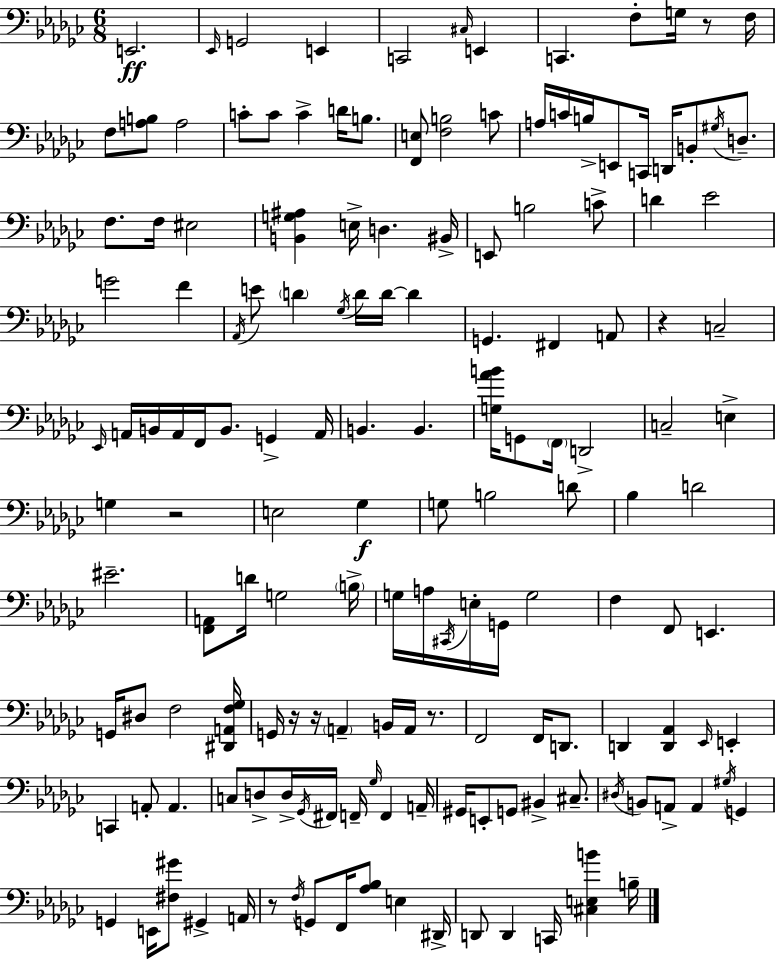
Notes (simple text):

E2/h. {Eb2/s} G2/h E2/q C2/h {C#3/s} E2/q C2/q. F3/e G3/s R/e F3/s F3/e [A3,B3]/e A3/h C4/e C4/e C4/q D4/s B3/e. [F2,E3]/e [F3,B3]/h C4/e A3/s C4/s B3/s E2/e C2/s D2/s B2/e {G#3/s} D3/e. F3/e. F3/s E#3/h [B2,G3,A#3]/q E3/s D3/q. B#2/s E2/e B3/h C4/e D4/q Eb4/h G4/h F4/q {Ab2/s} E4/e D4/q {Gb3/s} D4/s D4/s D4/q G2/q. F#2/q A2/e R/q C3/h {Eb2/s} A2/s B2/s A2/s F2/s B2/e. G2/q A2/s B2/q. B2/q. [G3,Ab4,B4]/s G2/e F2/s D2/h C3/h E3/q G3/q R/h E3/h Gb3/q G3/e B3/h D4/e Bb3/q D4/h E#4/h. [F2,A2]/e D4/s G3/h B3/s G3/s A3/s {C#2/s} E3/s G2/s G3/h F3/q F2/e E2/q. G2/s D#3/e F3/h [D#2,A2,F3,Gb3]/s G2/s R/s R/s A2/q B2/s A2/s R/e. F2/h F2/s D2/e. D2/q [D2,Ab2]/q {Eb2/s} E2/q C2/q A2/e A2/q. C3/e D3/e D3/s {Gb2/s} F#2/s F2/s {Gb3/s} F2/q A2/s G#2/s E2/e G2/e B#2/q C#3/e. {D#3/s} B2/e A2/e A2/q {G#3/s} G2/q G2/q E2/s [F#3,G#4]/e G#2/q A2/s R/e {F3/s} G2/e F2/s [Ab3,Bb3]/e E3/q D#2/s D2/e D2/q C2/s [C#3,E3,B4]/q B3/s